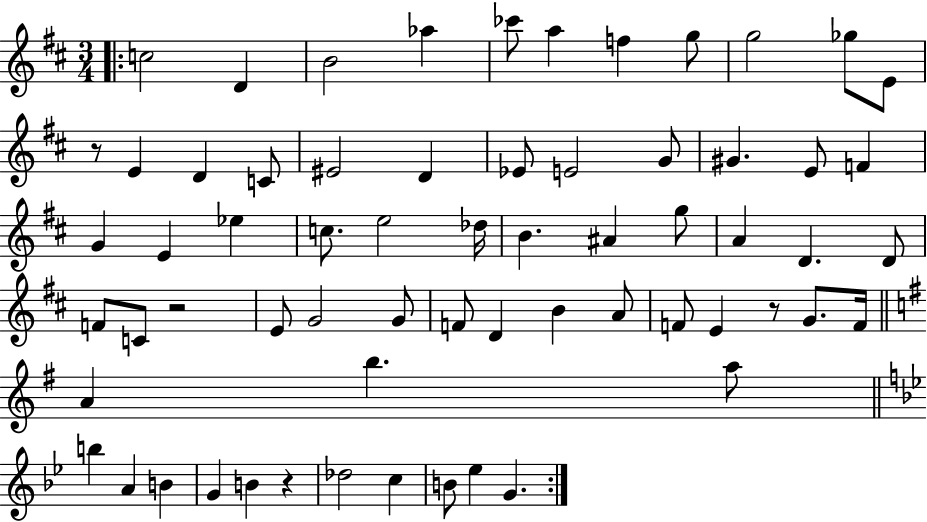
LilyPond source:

{
  \clef treble
  \numericTimeSignature
  \time 3/4
  \key d \major
  \repeat volta 2 { \bar ".|:" c''2 d'4 | b'2 aes''4 | ces'''8 a''4 f''4 g''8 | g''2 ges''8 e'8 | \break r8 e'4 d'4 c'8 | eis'2 d'4 | ees'8 e'2 g'8 | gis'4. e'8 f'4 | \break g'4 e'4 ees''4 | c''8. e''2 des''16 | b'4. ais'4 g''8 | a'4 d'4. d'8 | \break f'8 c'8 r2 | e'8 g'2 g'8 | f'8 d'4 b'4 a'8 | f'8 e'4 r8 g'8. f'16 | \break \bar "||" \break \key g \major a'4 b''4. a''8 | \bar "||" \break \key bes \major b''4 a'4 b'4 | g'4 b'4 r4 | des''2 c''4 | b'8 ees''4 g'4. | \break }
}